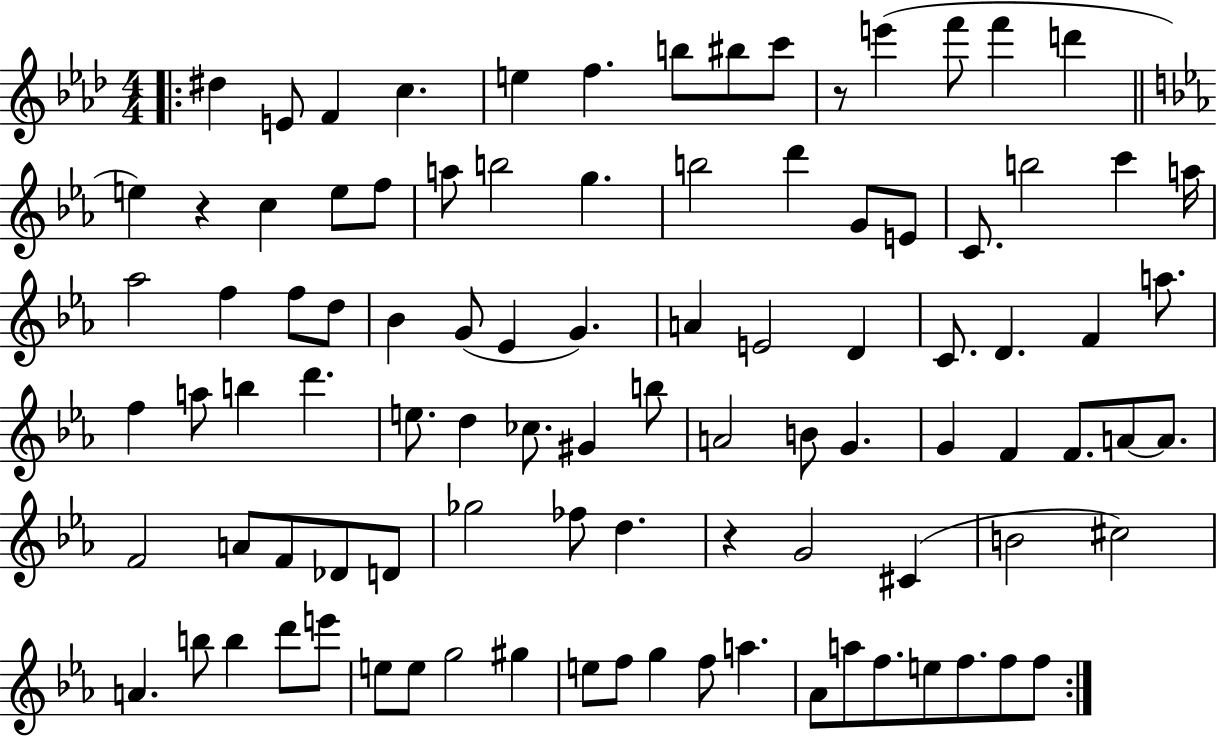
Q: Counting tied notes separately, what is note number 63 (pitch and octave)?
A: F4